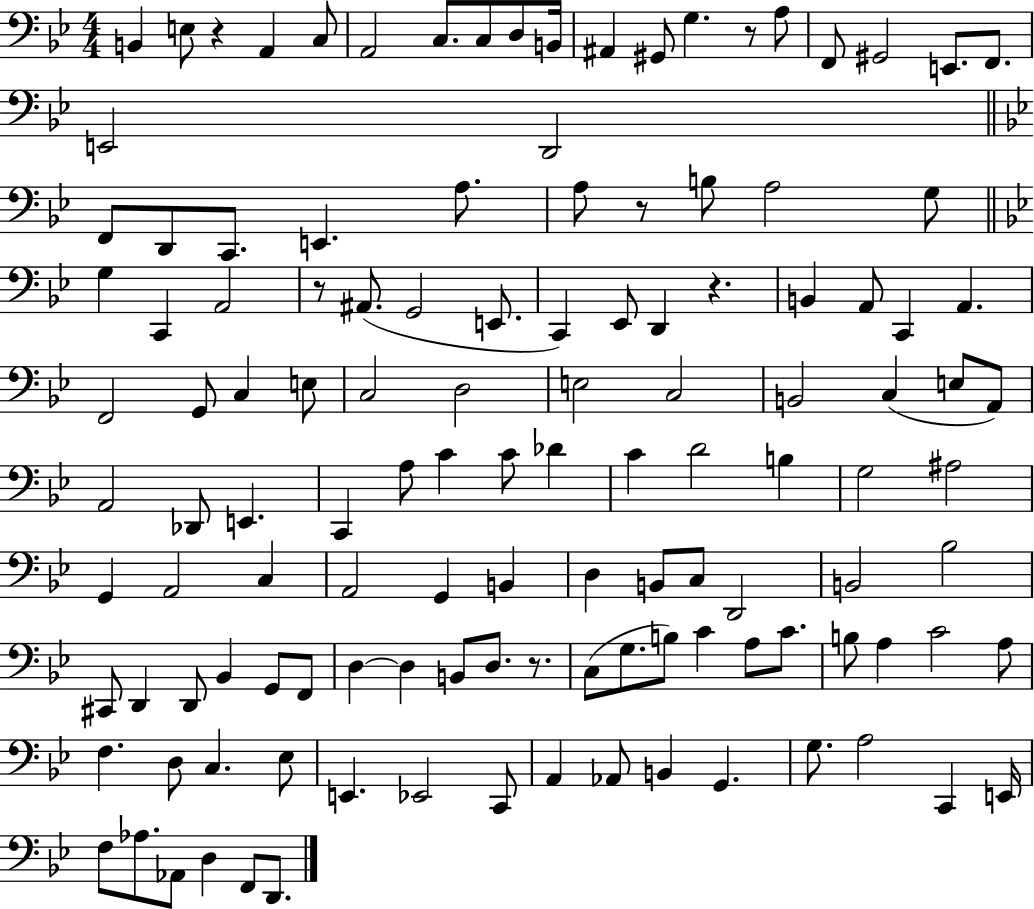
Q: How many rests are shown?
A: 6